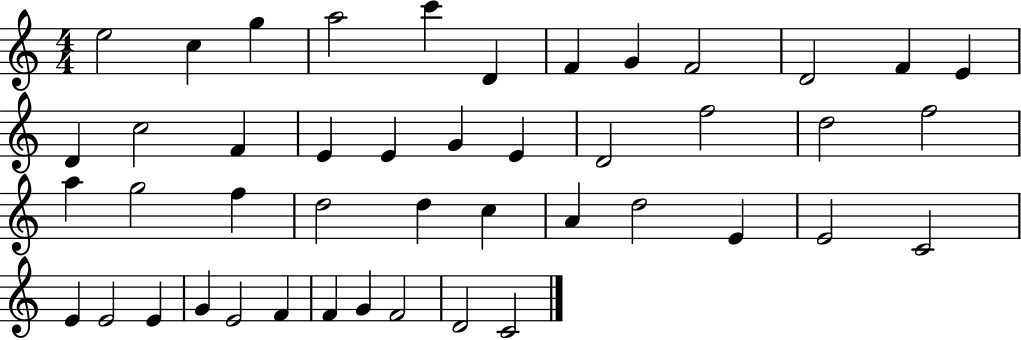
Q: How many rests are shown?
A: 0